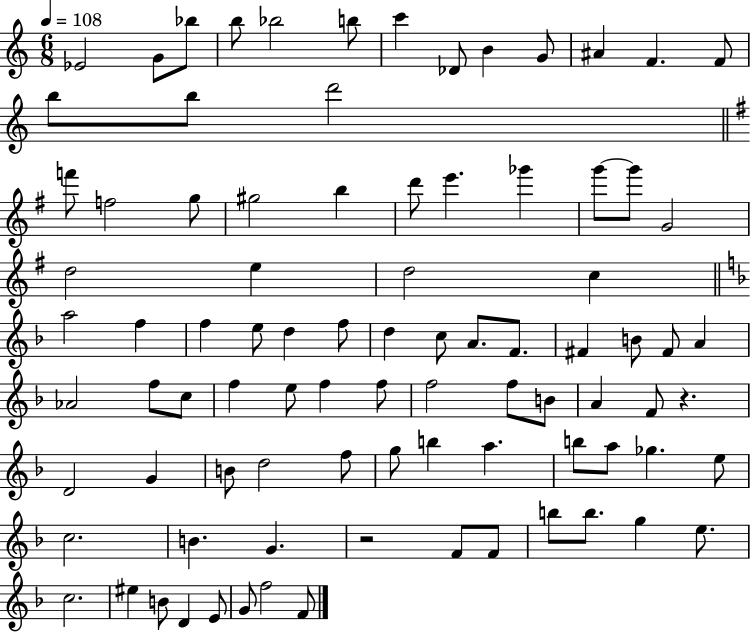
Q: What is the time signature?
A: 6/8